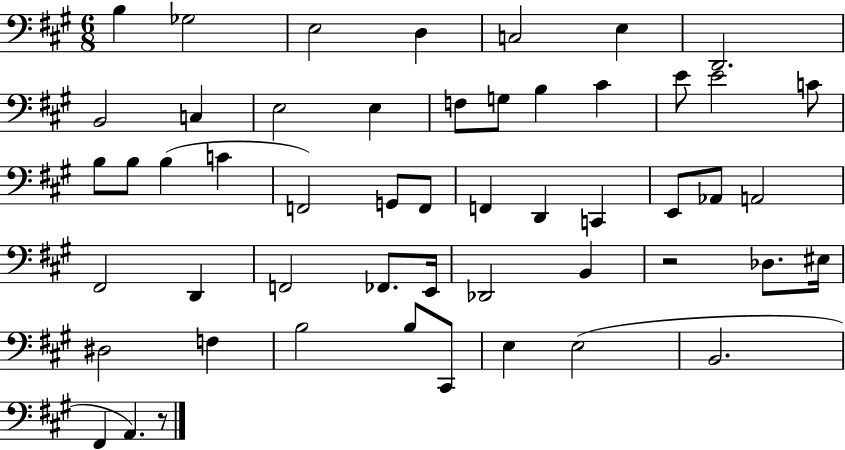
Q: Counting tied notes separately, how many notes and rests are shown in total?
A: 52